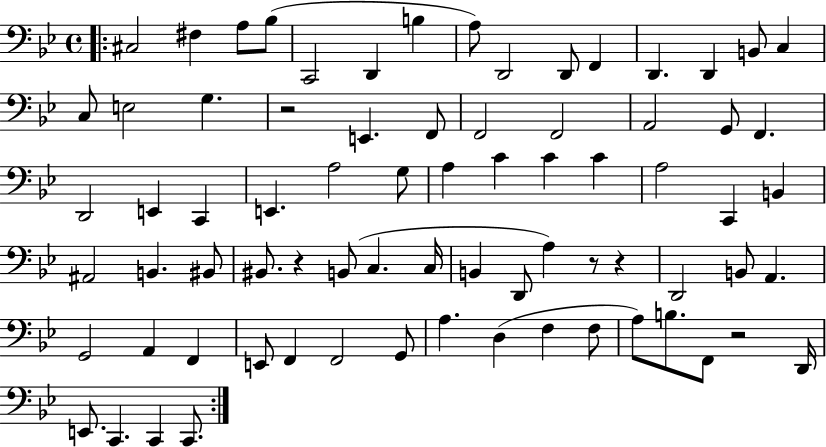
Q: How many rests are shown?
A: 5